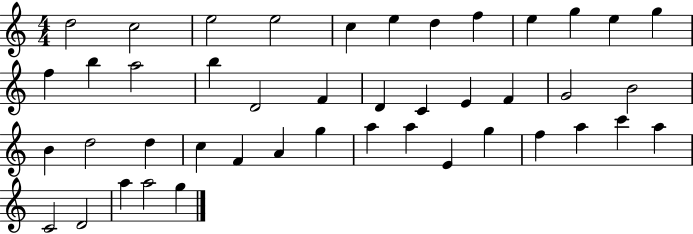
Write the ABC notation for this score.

X:1
T:
M:4/4
L:1/8
K:C
d4 c4 | e4 e4 | c2 e2 d2 f2 | e2 g2 e2 g2 |
f2 b2 a4 | b2 D4 F2 | D2 C2 E2 F2 | G4 B4 |
B2 d4 d2 | c2 F2 A2 g2 | a2 a2 E2 g2 | f2 a2 c'2 a2 |
C4 D4 | a2 a4 g2 |]